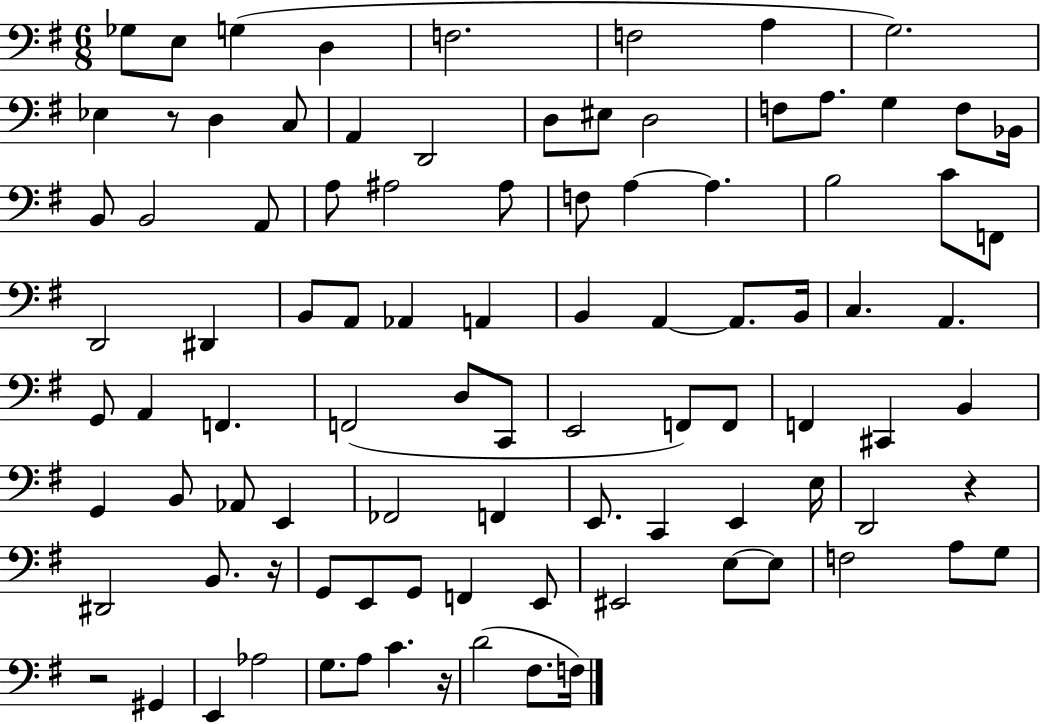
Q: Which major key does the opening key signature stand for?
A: G major